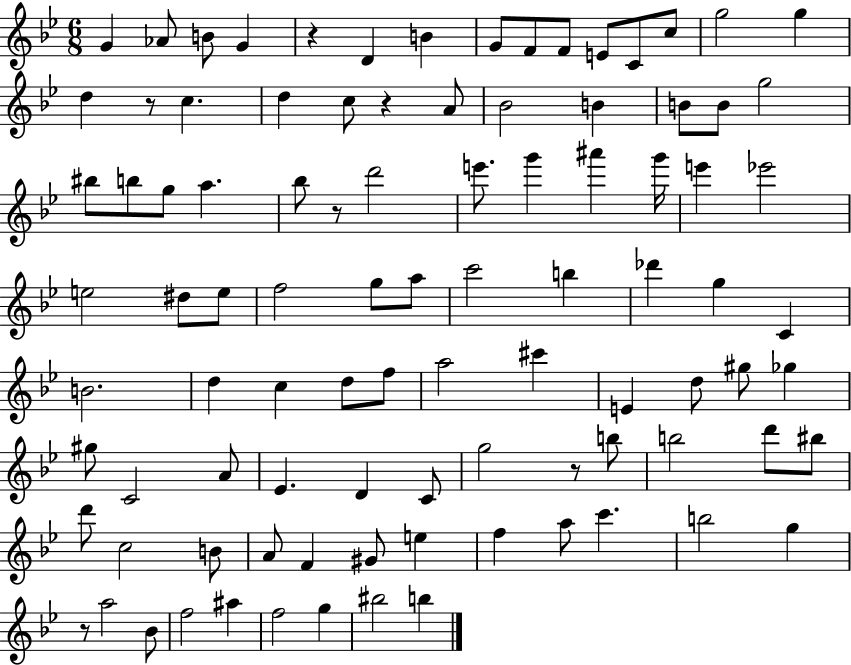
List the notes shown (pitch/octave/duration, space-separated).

G4/q Ab4/e B4/e G4/q R/q D4/q B4/q G4/e F4/e F4/e E4/e C4/e C5/e G5/h G5/q D5/q R/e C5/q. D5/q C5/e R/q A4/e Bb4/h B4/q B4/e B4/e G5/h B#5/e B5/e G5/e A5/q. Bb5/e R/e D6/h E6/e. G6/q A#6/q G6/s E6/q Eb6/h E5/h D#5/e E5/e F5/h G5/e A5/e C6/h B5/q Db6/q G5/q C4/q B4/h. D5/q C5/q D5/e F5/e A5/h C#6/q E4/q D5/e G#5/e Gb5/q G#5/e C4/h A4/e Eb4/q. D4/q C4/e G5/h R/e B5/e B5/h D6/e B#5/e D6/e C5/h B4/e A4/e F4/q G#4/e E5/q F5/q A5/e C6/q. B5/h G5/q R/e A5/h Bb4/e F5/h A#5/q F5/h G5/q B#5/h B5/q